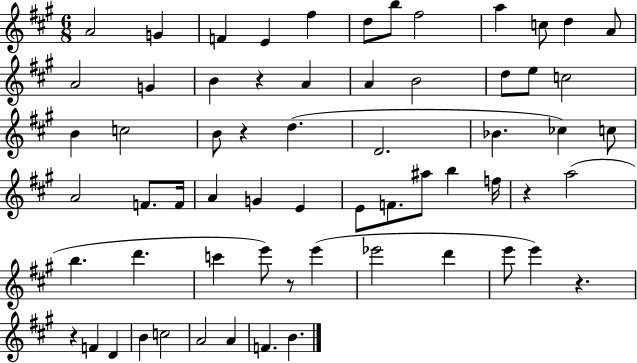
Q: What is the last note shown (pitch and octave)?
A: B4